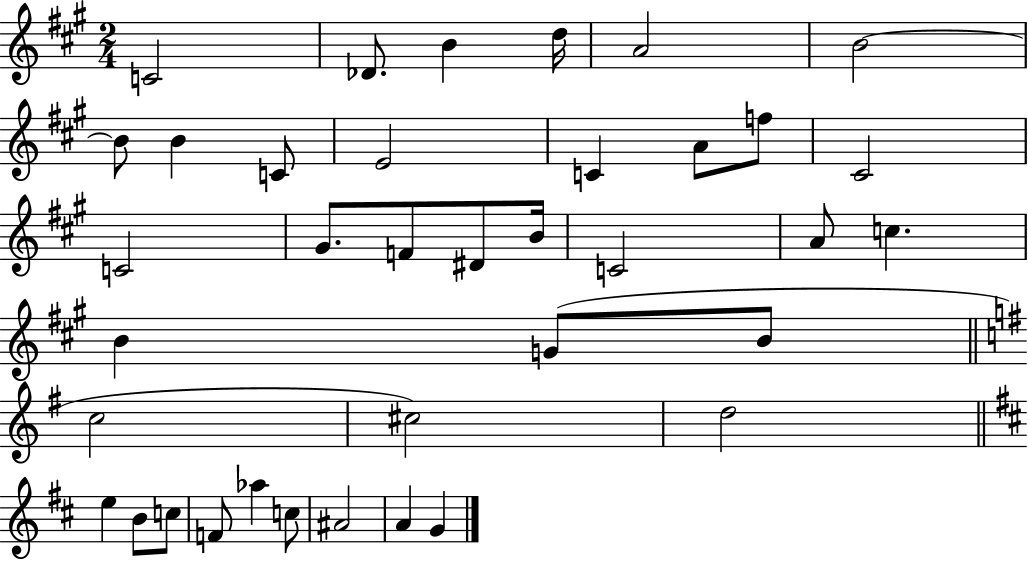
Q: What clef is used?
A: treble